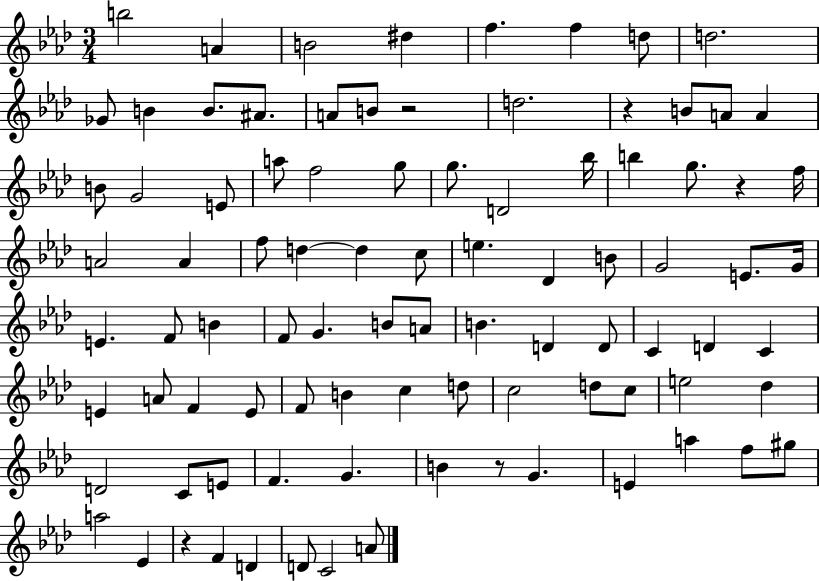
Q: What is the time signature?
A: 3/4